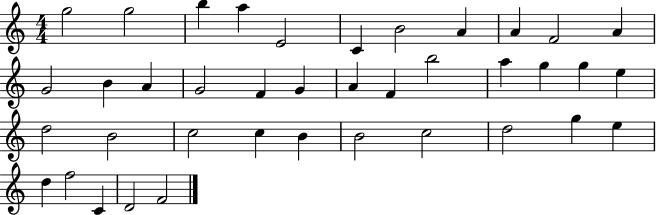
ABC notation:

X:1
T:
M:4/4
L:1/8
K:C
g4 g4 | b2 a2 E4 | C2 B4 A2 | A2 F4 A2 |
G4 B2 A2 | G4 F2 G2 | A2 F2 b4 | a2 g2 g2 e2 |
d4 B4 | c4 c2 B2 | B4 c4 | d4 g2 e2 |
d2 f4 C2 | D4 F4 |]